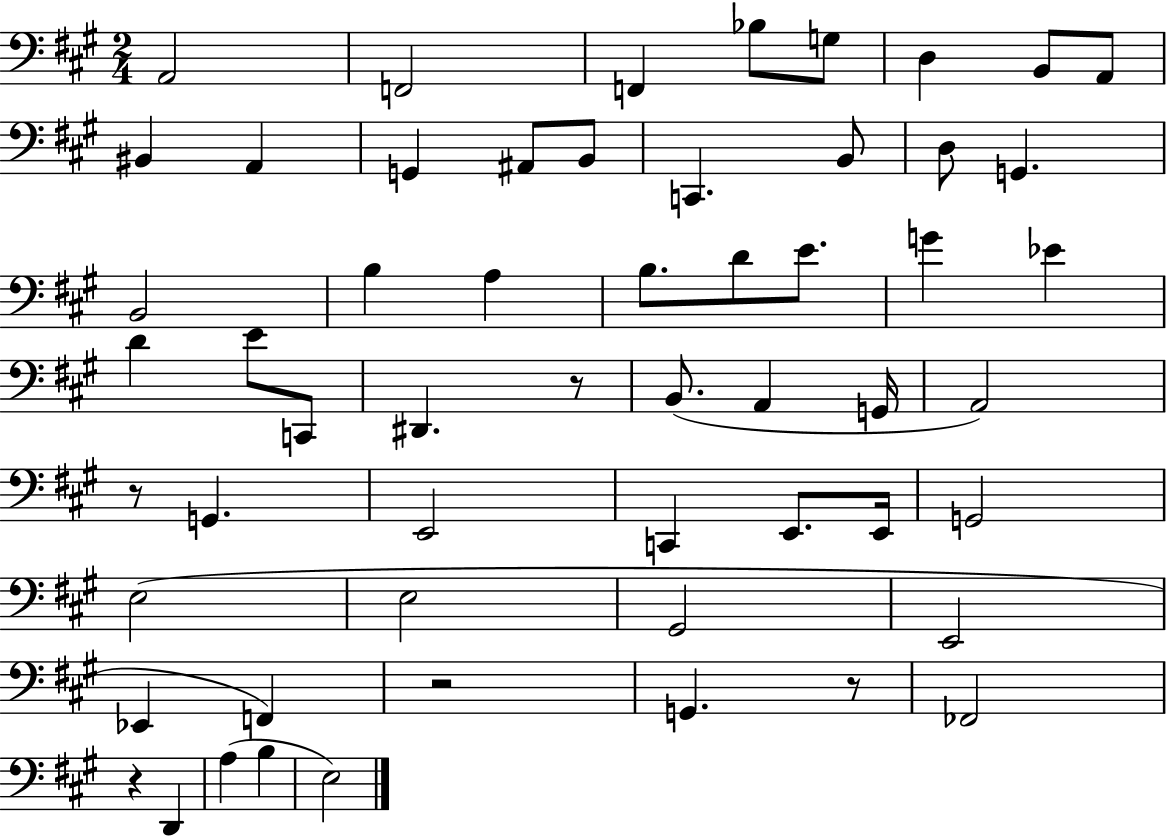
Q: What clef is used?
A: bass